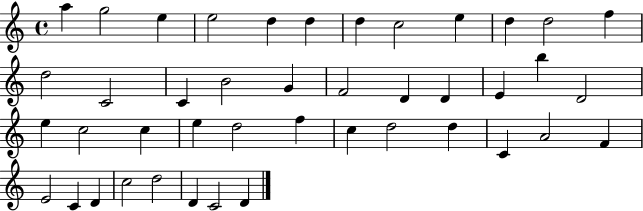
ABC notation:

X:1
T:
M:C
L:1/8
K:C
a2 g4 e2 | e4 d2 d2 | d2 c4 e2 | d2 d4 f2 |
d4 C4 | C2 B4 G2 | F4 D2 D2 | E2 b2 D4 |
e2 c4 c2 | e2 d4 f2 | c2 d4 d2 | C2 A4 F2 |
E4 C2 D2 | c4 d4 | D2 C4 D2 |]